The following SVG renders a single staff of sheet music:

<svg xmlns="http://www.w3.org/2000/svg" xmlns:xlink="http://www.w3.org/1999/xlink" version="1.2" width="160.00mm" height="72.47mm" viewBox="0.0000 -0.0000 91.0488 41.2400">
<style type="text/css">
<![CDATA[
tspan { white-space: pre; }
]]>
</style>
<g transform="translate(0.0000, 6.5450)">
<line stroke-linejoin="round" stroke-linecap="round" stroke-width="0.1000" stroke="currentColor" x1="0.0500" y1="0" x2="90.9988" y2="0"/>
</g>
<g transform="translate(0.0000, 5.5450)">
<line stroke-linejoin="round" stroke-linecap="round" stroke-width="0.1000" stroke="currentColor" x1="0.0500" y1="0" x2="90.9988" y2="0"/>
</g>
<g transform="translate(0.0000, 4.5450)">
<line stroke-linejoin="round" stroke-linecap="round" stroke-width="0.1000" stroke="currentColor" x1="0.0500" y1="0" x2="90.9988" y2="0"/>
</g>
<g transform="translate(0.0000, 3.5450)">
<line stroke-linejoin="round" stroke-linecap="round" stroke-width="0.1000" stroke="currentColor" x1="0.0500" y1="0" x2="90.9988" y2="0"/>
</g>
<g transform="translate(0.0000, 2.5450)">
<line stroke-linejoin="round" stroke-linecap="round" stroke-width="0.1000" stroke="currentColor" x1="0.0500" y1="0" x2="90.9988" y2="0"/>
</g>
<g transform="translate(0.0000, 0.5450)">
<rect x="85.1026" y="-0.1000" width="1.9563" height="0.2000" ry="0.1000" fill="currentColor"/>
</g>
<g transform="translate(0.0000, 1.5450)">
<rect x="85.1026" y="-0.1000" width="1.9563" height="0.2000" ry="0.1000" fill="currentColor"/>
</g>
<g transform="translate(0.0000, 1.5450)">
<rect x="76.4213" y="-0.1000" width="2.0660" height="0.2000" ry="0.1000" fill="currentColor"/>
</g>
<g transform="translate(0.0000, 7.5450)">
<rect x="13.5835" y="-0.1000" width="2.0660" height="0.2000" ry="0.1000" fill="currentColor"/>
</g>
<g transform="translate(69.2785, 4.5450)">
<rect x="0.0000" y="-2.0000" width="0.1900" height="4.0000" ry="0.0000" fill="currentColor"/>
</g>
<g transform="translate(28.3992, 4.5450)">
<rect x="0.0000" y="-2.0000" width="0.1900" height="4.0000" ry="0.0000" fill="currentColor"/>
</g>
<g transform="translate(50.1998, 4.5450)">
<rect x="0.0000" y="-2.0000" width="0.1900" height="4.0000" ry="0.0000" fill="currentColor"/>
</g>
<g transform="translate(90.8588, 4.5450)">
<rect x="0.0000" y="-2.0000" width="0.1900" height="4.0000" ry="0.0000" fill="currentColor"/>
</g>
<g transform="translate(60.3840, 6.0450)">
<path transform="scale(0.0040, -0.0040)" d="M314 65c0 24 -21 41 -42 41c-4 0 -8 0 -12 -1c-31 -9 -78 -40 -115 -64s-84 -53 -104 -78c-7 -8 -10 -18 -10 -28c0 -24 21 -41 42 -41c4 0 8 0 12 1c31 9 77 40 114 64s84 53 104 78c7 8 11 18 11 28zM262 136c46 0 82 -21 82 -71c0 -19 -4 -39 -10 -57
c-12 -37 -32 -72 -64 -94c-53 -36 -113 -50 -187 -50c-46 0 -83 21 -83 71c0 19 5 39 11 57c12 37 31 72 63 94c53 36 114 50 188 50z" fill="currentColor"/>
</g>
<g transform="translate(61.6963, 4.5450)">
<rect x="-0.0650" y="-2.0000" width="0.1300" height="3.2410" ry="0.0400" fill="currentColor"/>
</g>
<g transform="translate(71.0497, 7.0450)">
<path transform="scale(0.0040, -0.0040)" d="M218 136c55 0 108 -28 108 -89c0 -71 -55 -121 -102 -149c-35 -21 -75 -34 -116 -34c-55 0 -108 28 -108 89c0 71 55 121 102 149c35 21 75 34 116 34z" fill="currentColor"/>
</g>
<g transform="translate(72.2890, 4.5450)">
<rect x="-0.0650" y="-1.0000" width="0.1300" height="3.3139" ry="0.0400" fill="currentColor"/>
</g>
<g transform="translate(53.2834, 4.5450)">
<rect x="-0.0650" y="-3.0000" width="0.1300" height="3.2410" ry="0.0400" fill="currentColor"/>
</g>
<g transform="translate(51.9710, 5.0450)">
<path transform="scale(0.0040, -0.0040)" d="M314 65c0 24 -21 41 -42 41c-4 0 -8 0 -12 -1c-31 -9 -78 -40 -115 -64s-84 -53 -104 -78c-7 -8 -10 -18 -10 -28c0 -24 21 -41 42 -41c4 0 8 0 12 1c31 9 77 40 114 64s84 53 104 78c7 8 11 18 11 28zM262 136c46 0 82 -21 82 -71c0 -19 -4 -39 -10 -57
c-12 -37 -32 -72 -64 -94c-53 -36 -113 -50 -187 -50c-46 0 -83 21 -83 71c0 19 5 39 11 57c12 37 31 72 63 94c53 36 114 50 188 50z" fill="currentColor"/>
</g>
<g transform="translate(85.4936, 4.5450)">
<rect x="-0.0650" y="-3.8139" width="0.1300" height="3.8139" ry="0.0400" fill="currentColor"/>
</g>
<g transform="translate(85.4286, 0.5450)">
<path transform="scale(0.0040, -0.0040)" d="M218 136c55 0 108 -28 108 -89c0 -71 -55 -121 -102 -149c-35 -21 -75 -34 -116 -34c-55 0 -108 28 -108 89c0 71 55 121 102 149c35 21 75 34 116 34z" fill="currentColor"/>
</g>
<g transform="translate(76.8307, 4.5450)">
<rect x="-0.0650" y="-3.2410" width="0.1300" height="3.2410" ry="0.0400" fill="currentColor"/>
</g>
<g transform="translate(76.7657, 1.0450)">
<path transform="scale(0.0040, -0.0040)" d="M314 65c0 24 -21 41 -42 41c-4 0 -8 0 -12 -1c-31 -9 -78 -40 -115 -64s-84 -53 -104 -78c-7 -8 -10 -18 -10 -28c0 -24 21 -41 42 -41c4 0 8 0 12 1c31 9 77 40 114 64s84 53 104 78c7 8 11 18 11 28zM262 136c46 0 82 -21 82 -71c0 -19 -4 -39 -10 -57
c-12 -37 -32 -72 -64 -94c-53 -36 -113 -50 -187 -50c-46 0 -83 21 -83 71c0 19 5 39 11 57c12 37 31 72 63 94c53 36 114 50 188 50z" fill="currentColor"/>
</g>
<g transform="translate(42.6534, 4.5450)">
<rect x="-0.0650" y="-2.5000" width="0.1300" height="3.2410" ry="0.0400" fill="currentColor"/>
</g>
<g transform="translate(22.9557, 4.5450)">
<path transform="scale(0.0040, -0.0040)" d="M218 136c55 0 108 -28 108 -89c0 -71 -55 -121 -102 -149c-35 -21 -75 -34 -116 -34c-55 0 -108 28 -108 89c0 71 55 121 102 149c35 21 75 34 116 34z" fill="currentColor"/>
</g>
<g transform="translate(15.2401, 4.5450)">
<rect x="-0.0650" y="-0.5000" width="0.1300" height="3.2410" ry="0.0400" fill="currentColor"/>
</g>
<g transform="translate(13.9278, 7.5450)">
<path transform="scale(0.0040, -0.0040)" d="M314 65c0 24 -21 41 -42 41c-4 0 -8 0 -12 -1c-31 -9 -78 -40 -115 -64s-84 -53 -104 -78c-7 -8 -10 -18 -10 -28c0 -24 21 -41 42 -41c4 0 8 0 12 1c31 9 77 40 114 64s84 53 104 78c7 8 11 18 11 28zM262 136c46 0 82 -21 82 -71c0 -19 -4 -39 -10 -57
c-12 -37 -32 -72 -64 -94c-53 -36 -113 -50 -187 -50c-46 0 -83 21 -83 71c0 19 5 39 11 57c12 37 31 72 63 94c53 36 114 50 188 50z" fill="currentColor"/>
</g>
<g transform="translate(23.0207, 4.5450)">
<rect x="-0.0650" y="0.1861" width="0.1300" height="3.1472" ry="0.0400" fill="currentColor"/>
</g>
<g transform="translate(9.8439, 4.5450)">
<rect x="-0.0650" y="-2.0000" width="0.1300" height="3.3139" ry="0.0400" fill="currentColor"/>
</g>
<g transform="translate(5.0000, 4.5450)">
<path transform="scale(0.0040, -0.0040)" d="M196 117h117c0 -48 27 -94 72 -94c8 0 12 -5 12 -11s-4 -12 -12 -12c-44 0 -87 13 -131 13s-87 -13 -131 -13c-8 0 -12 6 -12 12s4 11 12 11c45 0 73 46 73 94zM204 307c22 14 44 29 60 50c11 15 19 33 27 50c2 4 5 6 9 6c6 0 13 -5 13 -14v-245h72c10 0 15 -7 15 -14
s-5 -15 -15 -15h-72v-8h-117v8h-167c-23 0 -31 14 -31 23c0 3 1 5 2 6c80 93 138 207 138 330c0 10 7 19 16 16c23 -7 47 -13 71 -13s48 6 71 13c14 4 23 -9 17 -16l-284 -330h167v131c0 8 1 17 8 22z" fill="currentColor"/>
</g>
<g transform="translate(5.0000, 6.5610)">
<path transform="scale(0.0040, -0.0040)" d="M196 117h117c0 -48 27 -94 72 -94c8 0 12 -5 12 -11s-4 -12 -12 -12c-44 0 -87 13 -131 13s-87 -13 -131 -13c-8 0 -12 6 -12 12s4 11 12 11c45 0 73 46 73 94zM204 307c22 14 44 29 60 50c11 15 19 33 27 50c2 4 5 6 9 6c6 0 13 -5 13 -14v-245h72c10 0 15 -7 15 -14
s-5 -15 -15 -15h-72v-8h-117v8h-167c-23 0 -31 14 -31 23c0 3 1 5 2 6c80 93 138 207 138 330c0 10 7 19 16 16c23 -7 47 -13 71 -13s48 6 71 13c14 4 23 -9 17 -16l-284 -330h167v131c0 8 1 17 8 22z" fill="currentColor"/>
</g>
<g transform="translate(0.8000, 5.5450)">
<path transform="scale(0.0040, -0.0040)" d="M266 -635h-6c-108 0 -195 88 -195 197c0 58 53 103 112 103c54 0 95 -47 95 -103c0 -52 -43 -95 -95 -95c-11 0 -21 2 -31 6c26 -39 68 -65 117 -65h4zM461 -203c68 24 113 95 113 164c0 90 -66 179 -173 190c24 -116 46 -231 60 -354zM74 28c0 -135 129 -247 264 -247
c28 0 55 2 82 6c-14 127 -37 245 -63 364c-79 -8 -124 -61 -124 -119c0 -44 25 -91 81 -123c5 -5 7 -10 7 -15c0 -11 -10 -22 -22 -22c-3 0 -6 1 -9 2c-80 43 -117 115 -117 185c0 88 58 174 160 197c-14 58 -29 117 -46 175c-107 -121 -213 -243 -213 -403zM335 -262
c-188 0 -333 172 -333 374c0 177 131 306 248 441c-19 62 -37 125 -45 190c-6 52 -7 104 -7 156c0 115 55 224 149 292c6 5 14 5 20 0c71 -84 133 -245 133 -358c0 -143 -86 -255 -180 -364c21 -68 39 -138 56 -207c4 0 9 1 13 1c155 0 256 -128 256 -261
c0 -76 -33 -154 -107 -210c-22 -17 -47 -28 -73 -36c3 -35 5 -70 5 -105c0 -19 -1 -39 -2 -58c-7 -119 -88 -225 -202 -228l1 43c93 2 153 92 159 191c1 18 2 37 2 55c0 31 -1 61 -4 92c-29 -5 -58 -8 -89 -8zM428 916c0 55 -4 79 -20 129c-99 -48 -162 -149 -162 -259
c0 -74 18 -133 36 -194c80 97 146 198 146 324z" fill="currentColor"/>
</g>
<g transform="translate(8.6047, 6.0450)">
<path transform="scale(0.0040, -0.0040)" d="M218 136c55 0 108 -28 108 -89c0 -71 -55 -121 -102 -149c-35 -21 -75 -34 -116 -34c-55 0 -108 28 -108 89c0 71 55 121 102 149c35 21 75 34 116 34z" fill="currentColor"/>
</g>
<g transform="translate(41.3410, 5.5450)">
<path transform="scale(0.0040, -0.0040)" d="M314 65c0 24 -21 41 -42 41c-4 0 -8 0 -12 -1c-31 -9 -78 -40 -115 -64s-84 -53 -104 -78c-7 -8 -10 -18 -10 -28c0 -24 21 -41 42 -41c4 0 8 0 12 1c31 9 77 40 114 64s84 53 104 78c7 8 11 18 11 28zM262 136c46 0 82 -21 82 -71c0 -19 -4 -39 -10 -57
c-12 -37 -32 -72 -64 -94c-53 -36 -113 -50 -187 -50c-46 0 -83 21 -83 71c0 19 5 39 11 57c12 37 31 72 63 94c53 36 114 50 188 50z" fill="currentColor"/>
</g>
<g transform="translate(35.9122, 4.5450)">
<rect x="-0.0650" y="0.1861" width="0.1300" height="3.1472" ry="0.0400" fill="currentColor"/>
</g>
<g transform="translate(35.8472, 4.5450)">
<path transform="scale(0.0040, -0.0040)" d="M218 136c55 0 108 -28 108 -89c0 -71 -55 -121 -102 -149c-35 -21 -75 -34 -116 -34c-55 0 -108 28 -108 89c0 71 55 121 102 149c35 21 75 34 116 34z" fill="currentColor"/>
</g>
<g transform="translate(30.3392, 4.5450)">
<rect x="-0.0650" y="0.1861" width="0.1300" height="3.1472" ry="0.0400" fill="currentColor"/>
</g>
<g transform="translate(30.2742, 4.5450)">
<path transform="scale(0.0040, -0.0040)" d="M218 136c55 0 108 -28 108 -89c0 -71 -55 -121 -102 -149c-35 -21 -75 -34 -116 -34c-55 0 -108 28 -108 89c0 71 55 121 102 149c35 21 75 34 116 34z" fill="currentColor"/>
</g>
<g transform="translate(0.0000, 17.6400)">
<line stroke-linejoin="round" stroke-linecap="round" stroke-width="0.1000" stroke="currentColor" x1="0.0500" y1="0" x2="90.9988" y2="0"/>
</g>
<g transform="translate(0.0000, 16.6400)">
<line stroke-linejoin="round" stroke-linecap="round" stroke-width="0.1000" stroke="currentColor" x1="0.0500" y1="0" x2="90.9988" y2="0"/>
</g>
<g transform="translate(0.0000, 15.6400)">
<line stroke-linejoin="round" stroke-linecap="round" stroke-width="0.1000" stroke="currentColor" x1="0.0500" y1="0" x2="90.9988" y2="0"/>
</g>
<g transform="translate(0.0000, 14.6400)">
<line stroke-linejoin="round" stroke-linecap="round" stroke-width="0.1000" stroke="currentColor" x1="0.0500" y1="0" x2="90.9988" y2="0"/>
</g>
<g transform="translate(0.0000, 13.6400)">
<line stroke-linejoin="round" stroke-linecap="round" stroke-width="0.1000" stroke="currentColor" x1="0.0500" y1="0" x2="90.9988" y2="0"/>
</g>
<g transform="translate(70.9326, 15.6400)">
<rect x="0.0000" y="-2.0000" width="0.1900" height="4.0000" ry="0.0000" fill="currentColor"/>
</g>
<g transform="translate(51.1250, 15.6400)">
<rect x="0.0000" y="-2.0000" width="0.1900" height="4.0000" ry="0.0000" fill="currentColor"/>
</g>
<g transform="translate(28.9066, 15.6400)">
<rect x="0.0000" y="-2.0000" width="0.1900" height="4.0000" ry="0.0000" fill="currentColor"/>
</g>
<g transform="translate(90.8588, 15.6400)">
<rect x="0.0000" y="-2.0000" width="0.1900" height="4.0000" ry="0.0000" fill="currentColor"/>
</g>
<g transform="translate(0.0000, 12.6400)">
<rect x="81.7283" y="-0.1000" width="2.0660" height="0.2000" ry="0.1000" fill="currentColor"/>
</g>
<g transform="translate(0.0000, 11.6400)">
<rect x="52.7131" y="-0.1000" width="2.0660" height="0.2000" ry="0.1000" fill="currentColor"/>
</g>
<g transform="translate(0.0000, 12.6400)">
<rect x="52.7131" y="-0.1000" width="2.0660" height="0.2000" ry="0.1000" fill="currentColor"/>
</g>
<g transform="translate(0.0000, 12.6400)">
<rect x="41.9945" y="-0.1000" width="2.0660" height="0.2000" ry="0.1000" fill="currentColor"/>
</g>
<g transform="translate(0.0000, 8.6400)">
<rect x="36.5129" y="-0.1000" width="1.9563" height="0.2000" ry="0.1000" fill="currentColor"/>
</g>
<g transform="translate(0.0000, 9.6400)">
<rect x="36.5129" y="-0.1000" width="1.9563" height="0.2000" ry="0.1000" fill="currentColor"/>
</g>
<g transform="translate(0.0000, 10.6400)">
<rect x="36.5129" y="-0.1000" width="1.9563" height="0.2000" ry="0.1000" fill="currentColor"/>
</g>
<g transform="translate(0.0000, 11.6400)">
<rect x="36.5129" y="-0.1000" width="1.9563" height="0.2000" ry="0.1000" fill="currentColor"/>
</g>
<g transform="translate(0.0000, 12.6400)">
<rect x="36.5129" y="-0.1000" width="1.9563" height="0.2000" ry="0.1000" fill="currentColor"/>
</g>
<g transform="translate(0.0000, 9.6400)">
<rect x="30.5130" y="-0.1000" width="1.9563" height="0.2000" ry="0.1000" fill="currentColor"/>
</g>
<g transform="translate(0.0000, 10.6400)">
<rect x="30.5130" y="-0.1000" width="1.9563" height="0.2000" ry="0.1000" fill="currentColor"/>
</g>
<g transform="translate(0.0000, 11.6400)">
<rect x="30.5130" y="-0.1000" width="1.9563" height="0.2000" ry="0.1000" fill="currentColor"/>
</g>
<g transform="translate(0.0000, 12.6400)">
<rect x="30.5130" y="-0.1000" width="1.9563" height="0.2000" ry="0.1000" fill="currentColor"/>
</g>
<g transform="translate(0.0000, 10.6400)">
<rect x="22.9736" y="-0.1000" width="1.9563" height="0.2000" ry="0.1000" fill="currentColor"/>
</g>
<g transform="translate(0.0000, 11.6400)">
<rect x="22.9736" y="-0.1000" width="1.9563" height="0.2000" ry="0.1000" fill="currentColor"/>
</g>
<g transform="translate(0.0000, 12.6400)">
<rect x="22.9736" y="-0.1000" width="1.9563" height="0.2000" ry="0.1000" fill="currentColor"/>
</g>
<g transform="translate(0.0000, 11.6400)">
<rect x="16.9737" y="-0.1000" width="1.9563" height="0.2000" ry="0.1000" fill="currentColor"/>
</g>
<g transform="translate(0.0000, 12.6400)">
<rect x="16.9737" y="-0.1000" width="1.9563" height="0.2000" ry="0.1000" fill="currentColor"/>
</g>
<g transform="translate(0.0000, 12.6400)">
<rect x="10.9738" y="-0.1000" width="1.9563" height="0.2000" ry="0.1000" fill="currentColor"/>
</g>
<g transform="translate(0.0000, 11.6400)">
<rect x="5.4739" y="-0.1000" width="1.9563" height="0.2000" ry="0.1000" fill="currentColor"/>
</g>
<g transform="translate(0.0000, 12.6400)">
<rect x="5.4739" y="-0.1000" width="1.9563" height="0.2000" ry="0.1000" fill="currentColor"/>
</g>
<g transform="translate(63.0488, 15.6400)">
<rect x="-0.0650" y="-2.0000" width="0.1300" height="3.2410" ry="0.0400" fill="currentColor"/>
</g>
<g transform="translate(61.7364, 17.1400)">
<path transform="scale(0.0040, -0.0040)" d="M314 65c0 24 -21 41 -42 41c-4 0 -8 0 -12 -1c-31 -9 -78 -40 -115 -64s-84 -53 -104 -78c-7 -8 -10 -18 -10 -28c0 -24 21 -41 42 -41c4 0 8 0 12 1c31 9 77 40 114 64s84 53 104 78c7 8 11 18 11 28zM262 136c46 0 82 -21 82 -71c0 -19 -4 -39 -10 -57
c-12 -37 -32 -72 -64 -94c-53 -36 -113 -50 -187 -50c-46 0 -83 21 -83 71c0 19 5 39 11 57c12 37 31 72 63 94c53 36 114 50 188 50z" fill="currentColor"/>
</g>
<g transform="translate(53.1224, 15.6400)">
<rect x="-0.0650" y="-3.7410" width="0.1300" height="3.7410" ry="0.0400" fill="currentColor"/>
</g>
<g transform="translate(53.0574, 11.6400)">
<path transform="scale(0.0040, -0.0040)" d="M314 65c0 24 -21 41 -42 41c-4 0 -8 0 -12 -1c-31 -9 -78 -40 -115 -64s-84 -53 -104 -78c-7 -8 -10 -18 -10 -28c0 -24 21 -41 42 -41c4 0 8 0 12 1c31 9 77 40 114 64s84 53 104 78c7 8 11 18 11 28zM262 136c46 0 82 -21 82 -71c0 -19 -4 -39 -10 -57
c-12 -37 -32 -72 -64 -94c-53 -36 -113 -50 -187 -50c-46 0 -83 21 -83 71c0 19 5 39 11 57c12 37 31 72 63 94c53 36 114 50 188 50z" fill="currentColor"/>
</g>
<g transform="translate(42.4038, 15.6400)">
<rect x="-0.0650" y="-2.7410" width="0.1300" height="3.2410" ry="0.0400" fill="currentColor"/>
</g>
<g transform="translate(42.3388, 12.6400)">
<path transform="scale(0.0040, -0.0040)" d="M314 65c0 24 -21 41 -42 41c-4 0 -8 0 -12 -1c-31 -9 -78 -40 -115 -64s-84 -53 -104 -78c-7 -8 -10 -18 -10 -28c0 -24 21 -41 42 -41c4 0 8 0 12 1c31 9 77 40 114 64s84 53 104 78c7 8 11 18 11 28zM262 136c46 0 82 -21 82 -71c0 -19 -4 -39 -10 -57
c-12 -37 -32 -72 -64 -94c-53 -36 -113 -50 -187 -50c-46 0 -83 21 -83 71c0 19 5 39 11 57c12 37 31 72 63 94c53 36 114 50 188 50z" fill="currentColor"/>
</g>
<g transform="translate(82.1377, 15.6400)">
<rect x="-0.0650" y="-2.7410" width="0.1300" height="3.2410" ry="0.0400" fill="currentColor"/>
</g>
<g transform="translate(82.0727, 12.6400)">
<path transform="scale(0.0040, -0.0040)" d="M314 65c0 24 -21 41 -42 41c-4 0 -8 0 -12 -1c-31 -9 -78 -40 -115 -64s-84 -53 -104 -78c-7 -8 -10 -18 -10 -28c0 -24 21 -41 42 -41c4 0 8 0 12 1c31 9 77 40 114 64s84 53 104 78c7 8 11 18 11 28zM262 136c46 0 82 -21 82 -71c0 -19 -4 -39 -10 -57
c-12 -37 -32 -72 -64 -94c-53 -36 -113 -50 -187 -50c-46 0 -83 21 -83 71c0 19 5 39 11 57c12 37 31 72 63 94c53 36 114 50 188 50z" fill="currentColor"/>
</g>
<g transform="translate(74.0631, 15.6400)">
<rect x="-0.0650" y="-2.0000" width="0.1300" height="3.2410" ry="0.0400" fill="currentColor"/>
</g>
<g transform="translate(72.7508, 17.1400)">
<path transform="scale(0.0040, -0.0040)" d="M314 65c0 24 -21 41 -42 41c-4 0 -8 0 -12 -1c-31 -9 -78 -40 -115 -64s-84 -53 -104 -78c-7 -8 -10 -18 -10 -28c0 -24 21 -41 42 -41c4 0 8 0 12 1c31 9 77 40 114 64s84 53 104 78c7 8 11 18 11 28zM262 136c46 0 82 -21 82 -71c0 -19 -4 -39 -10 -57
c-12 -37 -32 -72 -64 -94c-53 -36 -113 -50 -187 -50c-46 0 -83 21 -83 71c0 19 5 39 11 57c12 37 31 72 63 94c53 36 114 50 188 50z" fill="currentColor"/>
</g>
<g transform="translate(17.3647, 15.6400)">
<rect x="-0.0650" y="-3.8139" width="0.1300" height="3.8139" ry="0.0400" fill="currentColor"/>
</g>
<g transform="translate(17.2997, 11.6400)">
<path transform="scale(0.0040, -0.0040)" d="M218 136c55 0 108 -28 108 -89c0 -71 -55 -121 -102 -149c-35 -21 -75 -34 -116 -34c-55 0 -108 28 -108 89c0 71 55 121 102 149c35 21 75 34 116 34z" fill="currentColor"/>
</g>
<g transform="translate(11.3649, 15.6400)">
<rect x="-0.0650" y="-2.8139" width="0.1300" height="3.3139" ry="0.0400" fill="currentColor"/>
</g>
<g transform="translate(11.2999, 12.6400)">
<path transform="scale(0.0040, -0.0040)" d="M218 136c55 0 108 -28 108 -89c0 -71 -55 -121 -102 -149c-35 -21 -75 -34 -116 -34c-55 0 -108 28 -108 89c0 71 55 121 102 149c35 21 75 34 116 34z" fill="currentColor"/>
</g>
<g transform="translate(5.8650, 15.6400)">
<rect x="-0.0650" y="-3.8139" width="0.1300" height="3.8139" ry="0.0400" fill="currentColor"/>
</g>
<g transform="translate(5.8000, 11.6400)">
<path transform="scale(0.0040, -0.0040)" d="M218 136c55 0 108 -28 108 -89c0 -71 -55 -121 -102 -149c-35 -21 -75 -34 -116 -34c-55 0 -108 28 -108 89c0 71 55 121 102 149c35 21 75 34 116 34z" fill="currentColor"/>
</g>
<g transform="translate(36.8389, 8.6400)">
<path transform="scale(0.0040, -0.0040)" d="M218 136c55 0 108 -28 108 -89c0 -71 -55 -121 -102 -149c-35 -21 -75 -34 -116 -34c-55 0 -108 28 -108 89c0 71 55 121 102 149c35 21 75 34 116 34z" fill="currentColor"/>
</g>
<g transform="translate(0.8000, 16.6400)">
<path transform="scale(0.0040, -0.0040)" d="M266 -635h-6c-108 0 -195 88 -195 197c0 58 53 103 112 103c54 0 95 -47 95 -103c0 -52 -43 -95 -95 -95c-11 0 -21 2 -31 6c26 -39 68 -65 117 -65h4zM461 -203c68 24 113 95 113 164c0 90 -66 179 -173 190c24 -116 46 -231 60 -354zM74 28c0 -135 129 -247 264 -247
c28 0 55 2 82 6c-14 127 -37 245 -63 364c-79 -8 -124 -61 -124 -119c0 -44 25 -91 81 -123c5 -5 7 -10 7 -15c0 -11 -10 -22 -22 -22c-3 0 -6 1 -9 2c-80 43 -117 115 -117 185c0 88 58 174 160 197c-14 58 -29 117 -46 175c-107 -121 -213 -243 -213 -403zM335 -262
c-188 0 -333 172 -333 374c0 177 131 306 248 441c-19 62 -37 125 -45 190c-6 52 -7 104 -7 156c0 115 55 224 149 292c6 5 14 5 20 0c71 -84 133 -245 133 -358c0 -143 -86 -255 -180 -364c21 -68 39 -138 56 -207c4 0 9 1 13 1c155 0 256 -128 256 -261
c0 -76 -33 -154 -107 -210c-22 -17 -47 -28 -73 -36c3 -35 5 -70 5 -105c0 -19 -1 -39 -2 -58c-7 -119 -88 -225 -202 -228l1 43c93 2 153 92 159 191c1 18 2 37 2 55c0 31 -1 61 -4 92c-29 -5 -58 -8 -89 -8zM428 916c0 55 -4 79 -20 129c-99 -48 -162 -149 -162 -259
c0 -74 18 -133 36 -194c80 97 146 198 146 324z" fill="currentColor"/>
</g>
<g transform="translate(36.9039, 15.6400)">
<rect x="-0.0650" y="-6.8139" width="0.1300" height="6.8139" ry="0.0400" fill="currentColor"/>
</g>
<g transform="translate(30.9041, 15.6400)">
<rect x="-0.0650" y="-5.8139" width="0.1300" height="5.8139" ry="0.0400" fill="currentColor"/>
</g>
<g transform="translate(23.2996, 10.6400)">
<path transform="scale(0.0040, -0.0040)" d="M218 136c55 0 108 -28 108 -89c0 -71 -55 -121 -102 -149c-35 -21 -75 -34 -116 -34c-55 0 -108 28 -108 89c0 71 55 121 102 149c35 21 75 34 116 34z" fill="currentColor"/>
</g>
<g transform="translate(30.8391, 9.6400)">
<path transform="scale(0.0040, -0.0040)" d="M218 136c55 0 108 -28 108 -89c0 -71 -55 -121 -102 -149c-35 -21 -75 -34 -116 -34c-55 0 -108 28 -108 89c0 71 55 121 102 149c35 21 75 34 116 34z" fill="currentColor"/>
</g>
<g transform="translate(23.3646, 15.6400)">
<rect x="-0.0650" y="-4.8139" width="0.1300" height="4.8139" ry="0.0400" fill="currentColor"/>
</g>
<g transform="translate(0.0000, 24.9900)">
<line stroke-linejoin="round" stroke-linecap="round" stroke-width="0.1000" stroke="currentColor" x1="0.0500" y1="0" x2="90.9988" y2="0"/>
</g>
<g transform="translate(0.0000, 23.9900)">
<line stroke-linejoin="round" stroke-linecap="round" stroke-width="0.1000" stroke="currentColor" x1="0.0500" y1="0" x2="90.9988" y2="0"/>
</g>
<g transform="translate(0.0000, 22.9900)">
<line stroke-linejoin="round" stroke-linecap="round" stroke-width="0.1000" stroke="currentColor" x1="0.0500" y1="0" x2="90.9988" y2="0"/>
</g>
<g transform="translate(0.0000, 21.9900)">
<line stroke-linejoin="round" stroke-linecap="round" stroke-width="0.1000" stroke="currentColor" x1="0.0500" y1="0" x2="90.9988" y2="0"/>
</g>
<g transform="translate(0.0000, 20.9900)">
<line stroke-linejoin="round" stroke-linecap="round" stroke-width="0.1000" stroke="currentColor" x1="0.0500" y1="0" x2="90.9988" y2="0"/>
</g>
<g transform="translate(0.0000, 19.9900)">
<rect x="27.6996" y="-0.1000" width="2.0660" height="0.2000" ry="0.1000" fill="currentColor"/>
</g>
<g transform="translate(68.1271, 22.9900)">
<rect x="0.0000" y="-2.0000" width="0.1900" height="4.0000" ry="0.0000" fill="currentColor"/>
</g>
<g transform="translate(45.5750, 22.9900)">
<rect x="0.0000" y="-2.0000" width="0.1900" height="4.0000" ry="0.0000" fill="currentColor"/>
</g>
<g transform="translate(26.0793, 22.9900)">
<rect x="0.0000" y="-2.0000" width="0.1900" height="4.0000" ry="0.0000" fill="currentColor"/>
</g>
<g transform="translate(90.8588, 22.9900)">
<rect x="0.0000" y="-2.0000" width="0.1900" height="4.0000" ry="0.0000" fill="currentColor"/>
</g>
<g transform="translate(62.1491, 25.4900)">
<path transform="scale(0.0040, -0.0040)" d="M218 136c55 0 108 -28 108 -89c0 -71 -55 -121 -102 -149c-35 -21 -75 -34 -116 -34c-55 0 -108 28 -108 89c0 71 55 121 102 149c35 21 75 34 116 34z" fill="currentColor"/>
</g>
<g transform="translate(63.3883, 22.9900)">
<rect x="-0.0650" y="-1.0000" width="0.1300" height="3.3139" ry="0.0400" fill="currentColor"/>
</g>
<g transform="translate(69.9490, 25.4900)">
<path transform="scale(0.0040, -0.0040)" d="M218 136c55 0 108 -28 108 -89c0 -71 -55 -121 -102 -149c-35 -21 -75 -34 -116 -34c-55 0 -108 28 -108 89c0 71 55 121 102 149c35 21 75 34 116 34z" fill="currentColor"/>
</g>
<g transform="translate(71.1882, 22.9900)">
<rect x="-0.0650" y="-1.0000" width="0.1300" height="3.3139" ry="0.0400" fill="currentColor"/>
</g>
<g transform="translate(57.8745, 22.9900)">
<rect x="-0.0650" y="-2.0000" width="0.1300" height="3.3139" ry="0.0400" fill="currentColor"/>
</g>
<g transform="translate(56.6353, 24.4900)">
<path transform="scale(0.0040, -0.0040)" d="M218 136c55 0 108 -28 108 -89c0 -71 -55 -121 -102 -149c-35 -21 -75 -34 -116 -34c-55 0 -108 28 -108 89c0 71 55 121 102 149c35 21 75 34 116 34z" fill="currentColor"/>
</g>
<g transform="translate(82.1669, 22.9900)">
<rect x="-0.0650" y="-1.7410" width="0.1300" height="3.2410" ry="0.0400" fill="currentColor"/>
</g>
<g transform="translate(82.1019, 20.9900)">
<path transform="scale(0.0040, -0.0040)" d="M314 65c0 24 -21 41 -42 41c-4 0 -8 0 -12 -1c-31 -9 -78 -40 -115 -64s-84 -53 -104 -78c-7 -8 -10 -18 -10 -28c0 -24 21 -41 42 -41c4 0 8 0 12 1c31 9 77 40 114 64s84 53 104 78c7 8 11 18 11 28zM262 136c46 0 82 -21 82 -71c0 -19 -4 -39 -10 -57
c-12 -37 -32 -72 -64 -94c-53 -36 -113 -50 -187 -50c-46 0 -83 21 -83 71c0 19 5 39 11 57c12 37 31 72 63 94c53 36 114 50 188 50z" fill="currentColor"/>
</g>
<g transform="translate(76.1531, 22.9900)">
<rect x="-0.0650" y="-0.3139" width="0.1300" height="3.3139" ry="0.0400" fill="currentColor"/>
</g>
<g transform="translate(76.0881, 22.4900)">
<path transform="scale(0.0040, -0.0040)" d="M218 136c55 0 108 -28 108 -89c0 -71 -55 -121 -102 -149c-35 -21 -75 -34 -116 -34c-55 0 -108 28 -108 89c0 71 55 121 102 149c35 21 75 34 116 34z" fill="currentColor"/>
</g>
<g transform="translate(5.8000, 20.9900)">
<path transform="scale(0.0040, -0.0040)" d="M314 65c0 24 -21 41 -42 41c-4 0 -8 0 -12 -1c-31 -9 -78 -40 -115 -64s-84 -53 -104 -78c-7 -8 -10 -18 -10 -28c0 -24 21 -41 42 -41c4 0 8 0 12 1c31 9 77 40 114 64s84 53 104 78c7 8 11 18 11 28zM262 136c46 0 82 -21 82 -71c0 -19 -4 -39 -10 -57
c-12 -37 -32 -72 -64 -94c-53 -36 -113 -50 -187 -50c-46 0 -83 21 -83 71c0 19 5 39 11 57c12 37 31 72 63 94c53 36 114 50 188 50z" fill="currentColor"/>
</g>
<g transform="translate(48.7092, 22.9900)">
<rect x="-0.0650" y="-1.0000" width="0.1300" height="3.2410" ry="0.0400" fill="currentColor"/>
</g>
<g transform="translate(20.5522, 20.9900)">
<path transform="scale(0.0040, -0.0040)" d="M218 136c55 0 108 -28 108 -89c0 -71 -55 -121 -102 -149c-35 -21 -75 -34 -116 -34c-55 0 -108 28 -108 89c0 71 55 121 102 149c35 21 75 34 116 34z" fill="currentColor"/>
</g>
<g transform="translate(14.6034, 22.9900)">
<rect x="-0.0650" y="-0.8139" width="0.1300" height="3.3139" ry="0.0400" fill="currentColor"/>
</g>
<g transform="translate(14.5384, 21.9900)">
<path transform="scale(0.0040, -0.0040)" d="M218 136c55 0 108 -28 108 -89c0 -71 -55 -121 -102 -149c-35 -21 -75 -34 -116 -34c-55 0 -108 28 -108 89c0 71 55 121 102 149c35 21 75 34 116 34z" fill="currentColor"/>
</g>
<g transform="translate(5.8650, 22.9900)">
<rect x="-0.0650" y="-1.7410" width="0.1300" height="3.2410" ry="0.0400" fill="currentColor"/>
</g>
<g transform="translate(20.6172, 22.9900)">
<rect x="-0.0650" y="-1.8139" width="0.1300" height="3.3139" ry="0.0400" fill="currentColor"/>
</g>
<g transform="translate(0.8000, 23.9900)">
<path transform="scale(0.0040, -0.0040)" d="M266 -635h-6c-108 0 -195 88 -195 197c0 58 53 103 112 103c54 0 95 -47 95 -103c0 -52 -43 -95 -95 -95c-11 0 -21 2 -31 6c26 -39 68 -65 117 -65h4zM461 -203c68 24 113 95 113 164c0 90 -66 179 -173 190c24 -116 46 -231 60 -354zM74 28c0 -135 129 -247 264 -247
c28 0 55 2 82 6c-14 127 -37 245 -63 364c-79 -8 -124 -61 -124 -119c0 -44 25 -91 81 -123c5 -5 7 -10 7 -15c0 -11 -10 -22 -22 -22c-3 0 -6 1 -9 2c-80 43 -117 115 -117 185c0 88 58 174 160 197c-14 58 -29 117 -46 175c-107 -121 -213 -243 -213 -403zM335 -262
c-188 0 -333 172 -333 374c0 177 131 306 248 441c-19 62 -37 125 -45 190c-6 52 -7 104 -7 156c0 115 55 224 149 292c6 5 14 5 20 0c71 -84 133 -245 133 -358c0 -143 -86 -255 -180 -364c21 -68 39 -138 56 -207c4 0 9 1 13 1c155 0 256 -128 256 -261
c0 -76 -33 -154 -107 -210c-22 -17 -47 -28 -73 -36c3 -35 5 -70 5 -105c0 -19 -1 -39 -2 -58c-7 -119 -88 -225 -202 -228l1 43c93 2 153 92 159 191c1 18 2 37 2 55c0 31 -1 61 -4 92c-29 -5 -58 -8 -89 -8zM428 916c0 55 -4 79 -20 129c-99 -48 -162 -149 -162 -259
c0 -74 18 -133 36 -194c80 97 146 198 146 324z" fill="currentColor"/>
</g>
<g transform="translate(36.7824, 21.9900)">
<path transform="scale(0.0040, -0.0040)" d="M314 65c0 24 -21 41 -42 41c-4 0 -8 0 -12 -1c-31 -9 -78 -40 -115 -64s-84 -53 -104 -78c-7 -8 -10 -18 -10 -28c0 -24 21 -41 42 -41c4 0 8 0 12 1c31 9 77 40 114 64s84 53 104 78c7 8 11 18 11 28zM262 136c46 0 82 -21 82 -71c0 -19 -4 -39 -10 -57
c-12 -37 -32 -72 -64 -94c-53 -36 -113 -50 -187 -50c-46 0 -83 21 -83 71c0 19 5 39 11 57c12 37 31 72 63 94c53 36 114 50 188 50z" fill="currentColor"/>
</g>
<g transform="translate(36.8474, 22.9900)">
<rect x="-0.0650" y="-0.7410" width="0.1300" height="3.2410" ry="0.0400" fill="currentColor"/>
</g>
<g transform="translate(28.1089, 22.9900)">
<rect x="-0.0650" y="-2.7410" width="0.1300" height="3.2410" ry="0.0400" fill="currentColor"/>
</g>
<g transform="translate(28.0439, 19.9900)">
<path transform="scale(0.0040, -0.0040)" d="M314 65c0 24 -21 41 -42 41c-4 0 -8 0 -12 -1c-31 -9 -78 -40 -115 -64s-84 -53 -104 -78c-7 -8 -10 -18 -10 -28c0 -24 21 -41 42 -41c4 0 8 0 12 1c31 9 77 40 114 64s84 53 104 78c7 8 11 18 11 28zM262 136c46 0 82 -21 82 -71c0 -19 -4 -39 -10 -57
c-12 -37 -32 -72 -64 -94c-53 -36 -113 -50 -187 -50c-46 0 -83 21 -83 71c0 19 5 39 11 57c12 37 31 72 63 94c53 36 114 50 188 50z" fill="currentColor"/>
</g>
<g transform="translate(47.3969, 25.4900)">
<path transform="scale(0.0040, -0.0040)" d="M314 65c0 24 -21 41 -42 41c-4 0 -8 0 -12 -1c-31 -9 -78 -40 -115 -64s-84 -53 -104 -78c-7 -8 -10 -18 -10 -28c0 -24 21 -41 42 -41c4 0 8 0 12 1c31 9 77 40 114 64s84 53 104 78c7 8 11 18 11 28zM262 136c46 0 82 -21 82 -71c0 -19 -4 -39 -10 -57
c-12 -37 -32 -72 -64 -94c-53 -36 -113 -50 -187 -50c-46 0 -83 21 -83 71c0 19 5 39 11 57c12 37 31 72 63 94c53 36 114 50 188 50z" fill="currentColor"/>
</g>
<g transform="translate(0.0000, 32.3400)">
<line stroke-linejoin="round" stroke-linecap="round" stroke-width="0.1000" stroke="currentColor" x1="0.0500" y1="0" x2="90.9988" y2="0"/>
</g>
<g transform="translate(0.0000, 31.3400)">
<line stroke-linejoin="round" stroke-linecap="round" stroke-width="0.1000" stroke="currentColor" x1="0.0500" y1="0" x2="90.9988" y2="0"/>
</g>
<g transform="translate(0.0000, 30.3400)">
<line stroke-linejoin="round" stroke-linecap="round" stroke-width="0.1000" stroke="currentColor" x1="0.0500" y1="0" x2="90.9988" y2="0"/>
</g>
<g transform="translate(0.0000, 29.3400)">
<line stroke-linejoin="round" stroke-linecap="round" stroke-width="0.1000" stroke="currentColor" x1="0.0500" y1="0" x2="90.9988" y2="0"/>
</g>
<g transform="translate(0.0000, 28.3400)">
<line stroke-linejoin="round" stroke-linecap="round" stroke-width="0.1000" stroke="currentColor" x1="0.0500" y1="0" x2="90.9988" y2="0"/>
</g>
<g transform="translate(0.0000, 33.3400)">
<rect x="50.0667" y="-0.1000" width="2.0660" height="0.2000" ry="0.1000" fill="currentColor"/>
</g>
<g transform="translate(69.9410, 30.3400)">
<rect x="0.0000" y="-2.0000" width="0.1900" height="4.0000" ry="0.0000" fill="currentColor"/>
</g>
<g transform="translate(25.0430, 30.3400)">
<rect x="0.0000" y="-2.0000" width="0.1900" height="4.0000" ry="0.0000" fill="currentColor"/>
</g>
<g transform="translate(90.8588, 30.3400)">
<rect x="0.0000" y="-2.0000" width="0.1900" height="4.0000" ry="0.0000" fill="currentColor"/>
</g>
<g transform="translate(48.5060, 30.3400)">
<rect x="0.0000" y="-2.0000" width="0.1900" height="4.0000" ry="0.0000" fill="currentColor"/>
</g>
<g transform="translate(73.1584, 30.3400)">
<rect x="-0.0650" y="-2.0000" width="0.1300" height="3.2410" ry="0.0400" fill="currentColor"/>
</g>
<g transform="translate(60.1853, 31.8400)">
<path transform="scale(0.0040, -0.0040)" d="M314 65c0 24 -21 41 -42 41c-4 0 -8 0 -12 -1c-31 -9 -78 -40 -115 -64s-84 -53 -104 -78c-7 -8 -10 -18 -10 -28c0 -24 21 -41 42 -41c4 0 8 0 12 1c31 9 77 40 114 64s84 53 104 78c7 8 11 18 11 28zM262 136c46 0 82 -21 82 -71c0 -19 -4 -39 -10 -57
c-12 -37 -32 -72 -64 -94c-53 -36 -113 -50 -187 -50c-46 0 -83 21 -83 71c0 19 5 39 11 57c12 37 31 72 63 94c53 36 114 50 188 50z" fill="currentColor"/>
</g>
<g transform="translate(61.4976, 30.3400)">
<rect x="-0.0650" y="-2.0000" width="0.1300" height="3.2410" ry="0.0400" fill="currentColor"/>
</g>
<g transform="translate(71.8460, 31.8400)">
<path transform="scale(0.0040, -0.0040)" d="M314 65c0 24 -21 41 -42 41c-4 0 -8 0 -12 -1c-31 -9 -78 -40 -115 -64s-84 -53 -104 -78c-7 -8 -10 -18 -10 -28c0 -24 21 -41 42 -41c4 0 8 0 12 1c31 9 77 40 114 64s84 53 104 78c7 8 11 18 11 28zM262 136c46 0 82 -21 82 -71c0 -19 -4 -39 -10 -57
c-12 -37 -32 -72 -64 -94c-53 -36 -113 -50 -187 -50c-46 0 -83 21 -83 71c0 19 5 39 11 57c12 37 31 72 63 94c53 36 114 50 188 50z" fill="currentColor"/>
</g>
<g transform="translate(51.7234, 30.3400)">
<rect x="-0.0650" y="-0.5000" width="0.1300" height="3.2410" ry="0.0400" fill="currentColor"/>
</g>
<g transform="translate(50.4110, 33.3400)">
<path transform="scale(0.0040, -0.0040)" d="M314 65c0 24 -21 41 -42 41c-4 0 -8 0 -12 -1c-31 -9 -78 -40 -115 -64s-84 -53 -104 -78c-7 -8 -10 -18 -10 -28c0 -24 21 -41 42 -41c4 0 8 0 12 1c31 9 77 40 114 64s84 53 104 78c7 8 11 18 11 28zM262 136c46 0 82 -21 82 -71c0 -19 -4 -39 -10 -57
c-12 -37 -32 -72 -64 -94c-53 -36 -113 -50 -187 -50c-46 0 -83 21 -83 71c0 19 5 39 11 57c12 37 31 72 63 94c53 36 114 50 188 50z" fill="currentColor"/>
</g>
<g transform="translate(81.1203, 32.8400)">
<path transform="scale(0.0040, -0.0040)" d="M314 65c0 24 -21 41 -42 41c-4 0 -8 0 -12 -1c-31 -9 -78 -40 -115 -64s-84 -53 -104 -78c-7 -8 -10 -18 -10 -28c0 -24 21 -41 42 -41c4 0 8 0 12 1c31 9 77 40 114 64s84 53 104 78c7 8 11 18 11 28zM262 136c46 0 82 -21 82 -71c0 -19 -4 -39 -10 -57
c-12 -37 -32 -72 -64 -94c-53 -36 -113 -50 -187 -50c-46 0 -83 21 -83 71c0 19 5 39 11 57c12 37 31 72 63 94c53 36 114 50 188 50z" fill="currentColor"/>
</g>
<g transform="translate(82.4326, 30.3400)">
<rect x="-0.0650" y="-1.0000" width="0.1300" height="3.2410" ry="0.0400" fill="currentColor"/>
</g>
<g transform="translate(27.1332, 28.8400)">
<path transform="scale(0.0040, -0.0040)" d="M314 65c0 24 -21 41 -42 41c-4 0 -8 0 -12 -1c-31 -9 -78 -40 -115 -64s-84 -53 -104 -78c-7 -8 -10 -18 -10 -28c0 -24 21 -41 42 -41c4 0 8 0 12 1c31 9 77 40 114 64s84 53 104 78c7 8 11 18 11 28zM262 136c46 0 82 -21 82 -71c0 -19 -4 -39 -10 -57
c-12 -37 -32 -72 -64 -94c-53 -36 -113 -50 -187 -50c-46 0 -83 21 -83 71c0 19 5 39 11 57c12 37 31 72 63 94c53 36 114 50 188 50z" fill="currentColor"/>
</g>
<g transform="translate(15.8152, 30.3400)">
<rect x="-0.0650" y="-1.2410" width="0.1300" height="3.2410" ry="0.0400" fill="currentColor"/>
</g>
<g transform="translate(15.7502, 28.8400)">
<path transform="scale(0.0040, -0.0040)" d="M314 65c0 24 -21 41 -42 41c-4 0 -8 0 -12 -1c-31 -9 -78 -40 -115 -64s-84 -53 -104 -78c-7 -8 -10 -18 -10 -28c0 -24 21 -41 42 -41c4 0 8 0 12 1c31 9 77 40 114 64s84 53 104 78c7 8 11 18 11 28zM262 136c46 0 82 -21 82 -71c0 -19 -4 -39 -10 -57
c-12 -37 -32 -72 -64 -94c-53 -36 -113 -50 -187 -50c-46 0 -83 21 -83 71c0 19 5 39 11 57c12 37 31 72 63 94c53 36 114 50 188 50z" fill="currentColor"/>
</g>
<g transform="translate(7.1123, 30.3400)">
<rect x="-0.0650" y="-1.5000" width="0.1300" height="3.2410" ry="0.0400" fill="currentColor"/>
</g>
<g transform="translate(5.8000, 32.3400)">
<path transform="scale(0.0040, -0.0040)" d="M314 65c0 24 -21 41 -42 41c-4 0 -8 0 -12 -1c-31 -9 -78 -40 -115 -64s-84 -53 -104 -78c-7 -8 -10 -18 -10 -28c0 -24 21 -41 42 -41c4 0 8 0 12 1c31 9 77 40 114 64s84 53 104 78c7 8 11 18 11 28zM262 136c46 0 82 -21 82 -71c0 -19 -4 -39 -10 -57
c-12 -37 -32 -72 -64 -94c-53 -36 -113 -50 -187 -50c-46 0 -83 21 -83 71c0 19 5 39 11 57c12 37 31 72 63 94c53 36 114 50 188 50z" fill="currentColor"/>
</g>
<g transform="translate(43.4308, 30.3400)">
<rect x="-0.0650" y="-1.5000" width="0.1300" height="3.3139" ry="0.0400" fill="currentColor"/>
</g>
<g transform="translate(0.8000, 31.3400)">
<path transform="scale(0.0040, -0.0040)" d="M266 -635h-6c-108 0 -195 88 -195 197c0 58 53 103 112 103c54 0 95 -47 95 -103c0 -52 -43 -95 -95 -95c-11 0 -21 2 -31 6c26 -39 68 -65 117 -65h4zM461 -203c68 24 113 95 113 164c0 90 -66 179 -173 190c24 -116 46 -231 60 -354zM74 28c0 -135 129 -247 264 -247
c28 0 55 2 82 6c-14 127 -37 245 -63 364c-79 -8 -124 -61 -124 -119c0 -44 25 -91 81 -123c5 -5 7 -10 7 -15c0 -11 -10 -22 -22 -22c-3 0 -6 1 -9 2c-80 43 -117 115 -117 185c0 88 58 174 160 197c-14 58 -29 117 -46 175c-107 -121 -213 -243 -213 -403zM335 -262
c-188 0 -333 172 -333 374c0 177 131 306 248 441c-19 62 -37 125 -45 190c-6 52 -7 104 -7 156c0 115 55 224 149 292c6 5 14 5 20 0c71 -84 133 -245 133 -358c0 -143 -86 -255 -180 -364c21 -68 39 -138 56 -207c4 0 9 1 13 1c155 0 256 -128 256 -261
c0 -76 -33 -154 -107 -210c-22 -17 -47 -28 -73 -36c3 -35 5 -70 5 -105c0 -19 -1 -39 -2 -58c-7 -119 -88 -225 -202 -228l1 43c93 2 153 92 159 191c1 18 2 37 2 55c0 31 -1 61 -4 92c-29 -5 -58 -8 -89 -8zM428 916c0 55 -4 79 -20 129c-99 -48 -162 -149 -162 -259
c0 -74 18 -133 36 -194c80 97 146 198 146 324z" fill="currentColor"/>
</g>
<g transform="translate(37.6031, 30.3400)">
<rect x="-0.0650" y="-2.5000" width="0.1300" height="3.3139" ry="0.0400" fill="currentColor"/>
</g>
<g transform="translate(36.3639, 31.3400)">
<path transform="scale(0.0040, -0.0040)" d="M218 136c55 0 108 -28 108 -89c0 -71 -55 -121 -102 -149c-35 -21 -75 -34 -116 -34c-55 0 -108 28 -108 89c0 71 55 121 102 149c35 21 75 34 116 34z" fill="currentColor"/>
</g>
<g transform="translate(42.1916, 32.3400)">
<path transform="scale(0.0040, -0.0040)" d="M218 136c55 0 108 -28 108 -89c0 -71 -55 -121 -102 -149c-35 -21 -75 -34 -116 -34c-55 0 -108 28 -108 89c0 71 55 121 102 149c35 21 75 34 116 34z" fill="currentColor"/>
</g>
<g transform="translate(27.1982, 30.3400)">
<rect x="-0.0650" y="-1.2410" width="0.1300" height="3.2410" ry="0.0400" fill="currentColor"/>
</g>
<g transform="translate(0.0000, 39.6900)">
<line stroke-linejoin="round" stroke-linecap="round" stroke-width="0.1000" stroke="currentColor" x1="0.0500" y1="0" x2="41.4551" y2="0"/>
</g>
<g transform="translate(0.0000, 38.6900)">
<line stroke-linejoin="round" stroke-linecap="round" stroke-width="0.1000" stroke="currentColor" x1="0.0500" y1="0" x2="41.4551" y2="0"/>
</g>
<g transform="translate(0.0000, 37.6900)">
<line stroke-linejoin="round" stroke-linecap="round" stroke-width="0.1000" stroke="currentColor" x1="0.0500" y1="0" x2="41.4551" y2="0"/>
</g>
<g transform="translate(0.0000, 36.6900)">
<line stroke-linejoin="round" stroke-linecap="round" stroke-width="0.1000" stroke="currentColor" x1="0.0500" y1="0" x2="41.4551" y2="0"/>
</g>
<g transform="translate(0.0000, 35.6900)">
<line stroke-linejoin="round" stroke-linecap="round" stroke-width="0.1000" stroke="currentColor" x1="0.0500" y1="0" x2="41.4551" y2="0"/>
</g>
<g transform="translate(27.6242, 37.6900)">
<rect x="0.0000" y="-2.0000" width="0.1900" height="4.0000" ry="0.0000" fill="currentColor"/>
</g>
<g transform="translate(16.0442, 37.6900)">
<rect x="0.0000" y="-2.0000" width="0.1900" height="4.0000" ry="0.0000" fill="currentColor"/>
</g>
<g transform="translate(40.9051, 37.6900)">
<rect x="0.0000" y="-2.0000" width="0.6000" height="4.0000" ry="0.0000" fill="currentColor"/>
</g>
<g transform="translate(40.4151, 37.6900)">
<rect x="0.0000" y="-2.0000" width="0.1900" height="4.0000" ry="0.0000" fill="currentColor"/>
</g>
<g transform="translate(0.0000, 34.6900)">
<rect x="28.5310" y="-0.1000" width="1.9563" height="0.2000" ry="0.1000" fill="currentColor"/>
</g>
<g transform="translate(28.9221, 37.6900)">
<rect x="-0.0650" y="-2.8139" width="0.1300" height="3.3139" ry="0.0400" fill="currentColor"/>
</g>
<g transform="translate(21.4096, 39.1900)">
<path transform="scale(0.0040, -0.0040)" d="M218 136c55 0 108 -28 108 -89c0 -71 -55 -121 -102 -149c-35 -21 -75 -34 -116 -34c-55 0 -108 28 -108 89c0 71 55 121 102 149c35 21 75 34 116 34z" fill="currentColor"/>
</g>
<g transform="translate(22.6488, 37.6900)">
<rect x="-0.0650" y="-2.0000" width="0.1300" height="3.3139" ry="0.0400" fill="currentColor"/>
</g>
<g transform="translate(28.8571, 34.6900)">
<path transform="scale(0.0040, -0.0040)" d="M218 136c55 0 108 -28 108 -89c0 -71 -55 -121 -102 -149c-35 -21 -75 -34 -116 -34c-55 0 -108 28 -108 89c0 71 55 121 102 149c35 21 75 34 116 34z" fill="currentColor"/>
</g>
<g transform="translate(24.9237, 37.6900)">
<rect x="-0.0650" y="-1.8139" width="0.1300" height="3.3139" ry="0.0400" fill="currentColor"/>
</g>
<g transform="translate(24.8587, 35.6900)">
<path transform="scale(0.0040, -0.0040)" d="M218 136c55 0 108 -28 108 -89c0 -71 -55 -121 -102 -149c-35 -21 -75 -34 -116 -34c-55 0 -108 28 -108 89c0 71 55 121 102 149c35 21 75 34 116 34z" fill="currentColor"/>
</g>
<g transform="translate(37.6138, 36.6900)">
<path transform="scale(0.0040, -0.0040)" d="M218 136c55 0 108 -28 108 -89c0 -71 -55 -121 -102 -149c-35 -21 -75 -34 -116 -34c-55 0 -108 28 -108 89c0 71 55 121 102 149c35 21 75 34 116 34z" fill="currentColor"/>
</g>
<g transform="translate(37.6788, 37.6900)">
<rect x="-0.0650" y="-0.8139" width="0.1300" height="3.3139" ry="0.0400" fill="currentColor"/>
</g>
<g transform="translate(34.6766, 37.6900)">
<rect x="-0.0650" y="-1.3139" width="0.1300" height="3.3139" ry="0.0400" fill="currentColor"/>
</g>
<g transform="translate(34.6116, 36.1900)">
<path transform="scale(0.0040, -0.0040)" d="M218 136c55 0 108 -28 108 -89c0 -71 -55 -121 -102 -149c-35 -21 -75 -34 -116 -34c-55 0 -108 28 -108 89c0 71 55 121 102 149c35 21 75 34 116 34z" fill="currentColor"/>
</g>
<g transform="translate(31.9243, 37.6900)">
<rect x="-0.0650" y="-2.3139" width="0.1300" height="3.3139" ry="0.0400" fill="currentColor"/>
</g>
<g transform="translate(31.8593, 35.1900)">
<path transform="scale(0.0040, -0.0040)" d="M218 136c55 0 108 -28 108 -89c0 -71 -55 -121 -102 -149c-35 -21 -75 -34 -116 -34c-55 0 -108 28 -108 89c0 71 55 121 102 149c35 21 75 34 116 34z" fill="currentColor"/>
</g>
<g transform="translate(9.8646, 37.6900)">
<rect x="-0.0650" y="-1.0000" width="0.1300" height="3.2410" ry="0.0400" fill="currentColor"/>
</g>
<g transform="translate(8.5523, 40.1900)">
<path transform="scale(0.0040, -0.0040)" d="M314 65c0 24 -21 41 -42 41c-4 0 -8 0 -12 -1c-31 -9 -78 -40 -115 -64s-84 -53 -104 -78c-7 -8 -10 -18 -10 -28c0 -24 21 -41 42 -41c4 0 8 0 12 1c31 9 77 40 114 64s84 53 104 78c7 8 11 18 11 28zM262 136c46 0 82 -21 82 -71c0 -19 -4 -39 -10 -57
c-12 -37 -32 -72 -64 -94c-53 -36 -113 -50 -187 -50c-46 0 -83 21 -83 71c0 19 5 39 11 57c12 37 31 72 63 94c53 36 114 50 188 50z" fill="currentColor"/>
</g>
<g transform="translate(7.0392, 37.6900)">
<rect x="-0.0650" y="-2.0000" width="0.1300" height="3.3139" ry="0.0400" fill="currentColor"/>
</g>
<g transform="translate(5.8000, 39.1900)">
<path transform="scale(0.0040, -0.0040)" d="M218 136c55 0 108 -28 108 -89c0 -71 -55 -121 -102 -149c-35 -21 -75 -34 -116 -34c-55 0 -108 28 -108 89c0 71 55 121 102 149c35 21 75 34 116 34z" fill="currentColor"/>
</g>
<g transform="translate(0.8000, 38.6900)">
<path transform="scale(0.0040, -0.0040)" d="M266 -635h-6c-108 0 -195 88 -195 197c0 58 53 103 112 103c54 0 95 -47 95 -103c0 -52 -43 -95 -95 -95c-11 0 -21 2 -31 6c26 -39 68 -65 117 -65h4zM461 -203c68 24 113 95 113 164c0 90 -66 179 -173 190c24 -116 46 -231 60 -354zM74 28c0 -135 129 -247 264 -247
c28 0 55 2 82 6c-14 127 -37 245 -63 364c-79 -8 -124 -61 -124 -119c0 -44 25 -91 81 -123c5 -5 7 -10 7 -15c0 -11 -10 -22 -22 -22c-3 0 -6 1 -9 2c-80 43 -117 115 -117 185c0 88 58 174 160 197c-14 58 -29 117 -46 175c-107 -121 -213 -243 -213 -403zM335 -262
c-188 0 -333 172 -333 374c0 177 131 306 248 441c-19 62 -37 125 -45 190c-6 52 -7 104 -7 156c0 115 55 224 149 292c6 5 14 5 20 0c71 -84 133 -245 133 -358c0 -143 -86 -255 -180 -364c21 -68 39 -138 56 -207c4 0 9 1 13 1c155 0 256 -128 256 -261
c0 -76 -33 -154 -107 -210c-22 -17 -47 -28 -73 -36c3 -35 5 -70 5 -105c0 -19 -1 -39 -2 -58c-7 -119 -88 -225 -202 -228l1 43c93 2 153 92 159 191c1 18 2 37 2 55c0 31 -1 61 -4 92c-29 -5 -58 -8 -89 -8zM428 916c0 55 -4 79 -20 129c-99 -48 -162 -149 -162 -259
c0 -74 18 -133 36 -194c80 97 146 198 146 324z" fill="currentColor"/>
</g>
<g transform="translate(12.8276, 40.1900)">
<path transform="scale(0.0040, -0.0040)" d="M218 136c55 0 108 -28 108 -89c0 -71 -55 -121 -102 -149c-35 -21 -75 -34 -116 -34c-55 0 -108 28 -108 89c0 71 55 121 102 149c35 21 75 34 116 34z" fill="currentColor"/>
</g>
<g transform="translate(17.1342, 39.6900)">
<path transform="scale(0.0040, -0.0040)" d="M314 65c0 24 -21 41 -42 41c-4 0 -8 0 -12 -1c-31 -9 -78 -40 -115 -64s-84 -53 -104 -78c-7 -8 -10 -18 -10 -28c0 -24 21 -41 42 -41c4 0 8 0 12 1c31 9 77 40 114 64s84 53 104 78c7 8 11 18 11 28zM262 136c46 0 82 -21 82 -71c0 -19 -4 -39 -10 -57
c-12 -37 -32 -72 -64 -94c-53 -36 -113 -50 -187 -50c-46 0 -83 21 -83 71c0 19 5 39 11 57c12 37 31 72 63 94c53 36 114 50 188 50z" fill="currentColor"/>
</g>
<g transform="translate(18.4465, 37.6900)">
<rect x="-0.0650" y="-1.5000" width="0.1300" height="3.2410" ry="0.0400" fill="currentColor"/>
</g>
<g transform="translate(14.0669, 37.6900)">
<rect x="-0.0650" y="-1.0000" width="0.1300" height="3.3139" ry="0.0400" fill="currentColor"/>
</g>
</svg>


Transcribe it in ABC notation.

X:1
T:
M:4/4
L:1/8
K:C
F2 C4 B2 | B2 B2 G4 | A4 F4 | D2 b4 c'2 |
c'2 a2 c'2 e'2 | g'2 b'2 a4 | c'4 F4 | F4 a4 |
f4 d2 f2 | a4 d4 | D4 F2 D2 | D2 c2 f4 |
E4 e4 | e4 G2 E2 | C4 F4 | F4 D4 |
F2 D4 D2 | E4 F2 f2 | a2 g2 e2 d2 |]